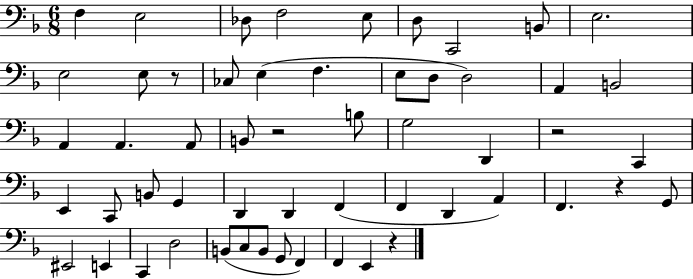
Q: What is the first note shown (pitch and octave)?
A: F3